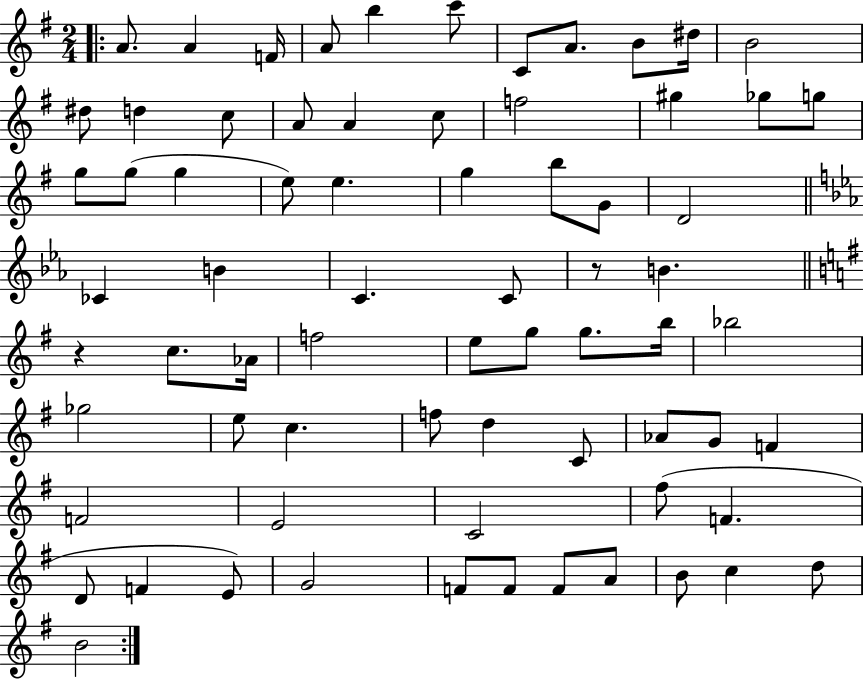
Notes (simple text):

A4/e. A4/q F4/s A4/e B5/q C6/e C4/e A4/e. B4/e D#5/s B4/h D#5/e D5/q C5/e A4/e A4/q C5/e F5/h G#5/q Gb5/e G5/e G5/e G5/e G5/q E5/e E5/q. G5/q B5/e G4/e D4/h Cb4/q B4/q C4/q. C4/e R/e B4/q. R/q C5/e. Ab4/s F5/h E5/e G5/e G5/e. B5/s Bb5/h Gb5/h E5/e C5/q. F5/e D5/q C4/e Ab4/e G4/e F4/q F4/h E4/h C4/h F#5/e F4/q. D4/e F4/q E4/e G4/h F4/e F4/e F4/e A4/e B4/e C5/q D5/e B4/h